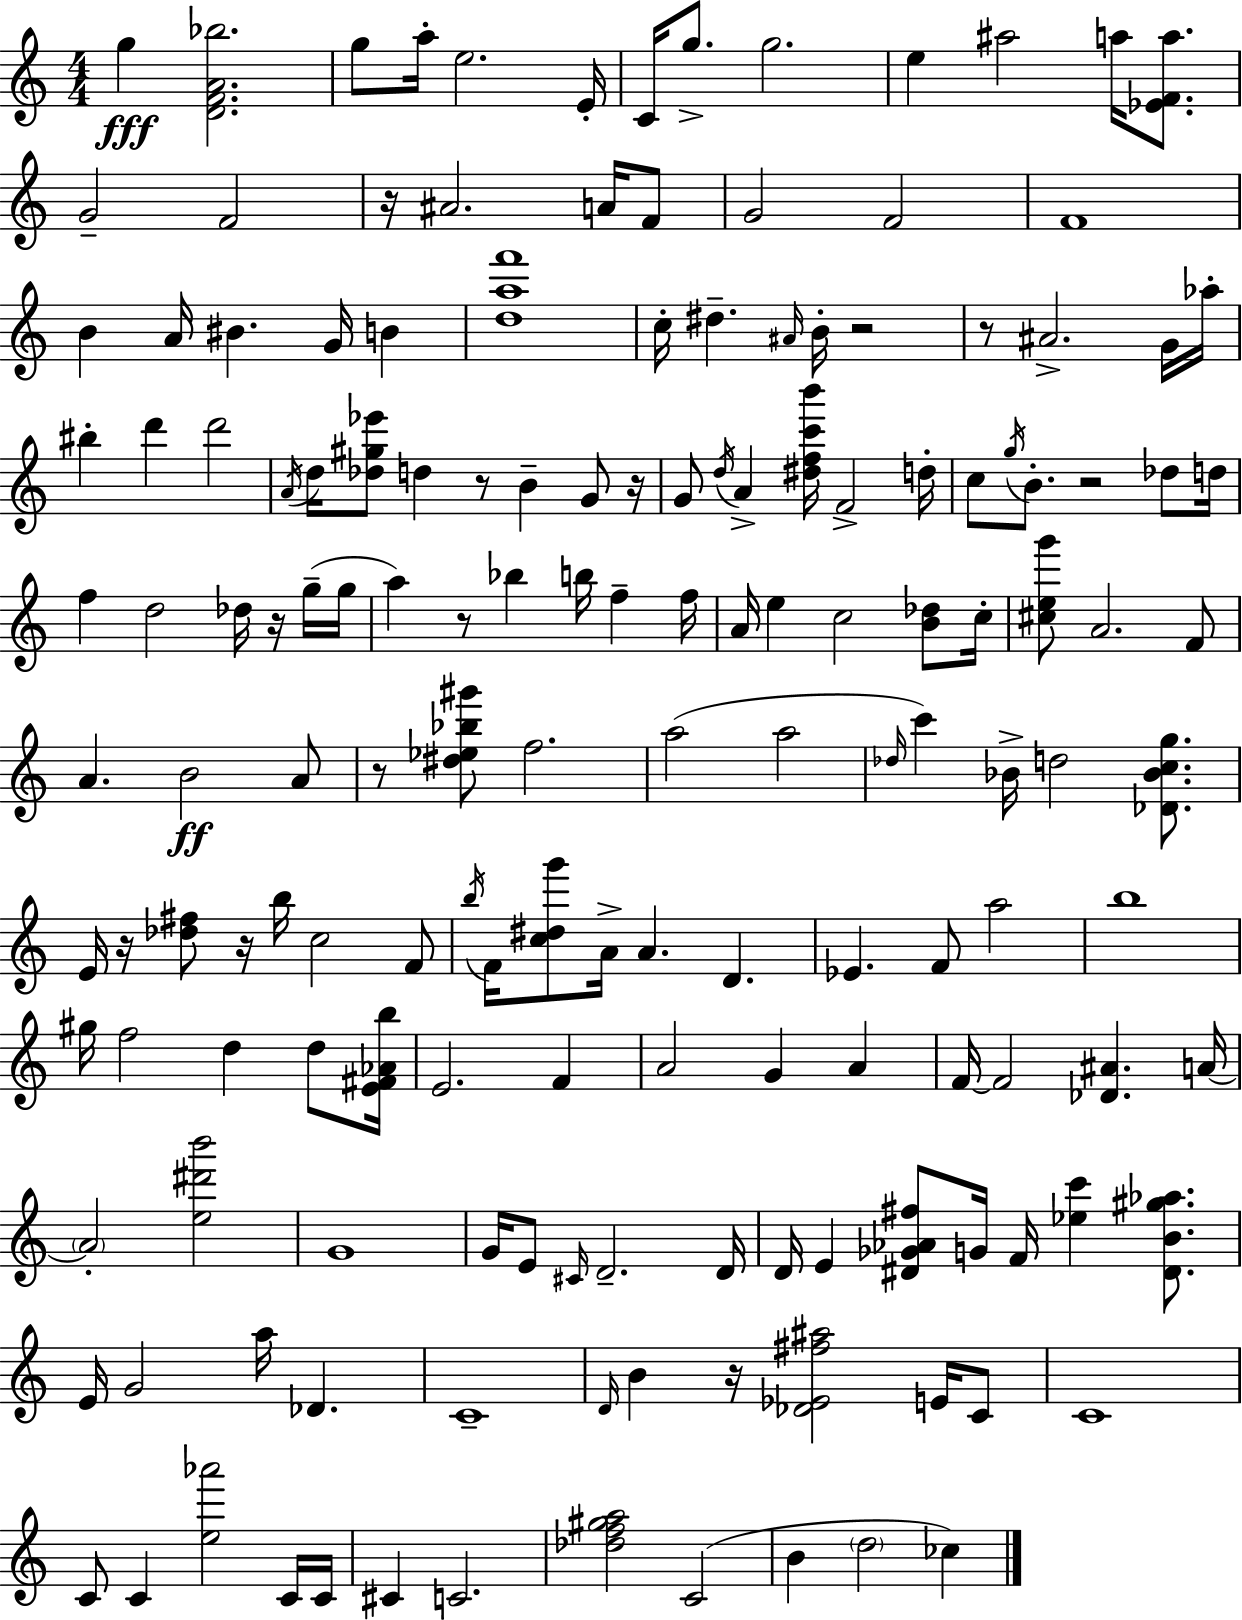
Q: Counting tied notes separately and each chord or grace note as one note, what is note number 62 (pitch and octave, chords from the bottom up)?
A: B5